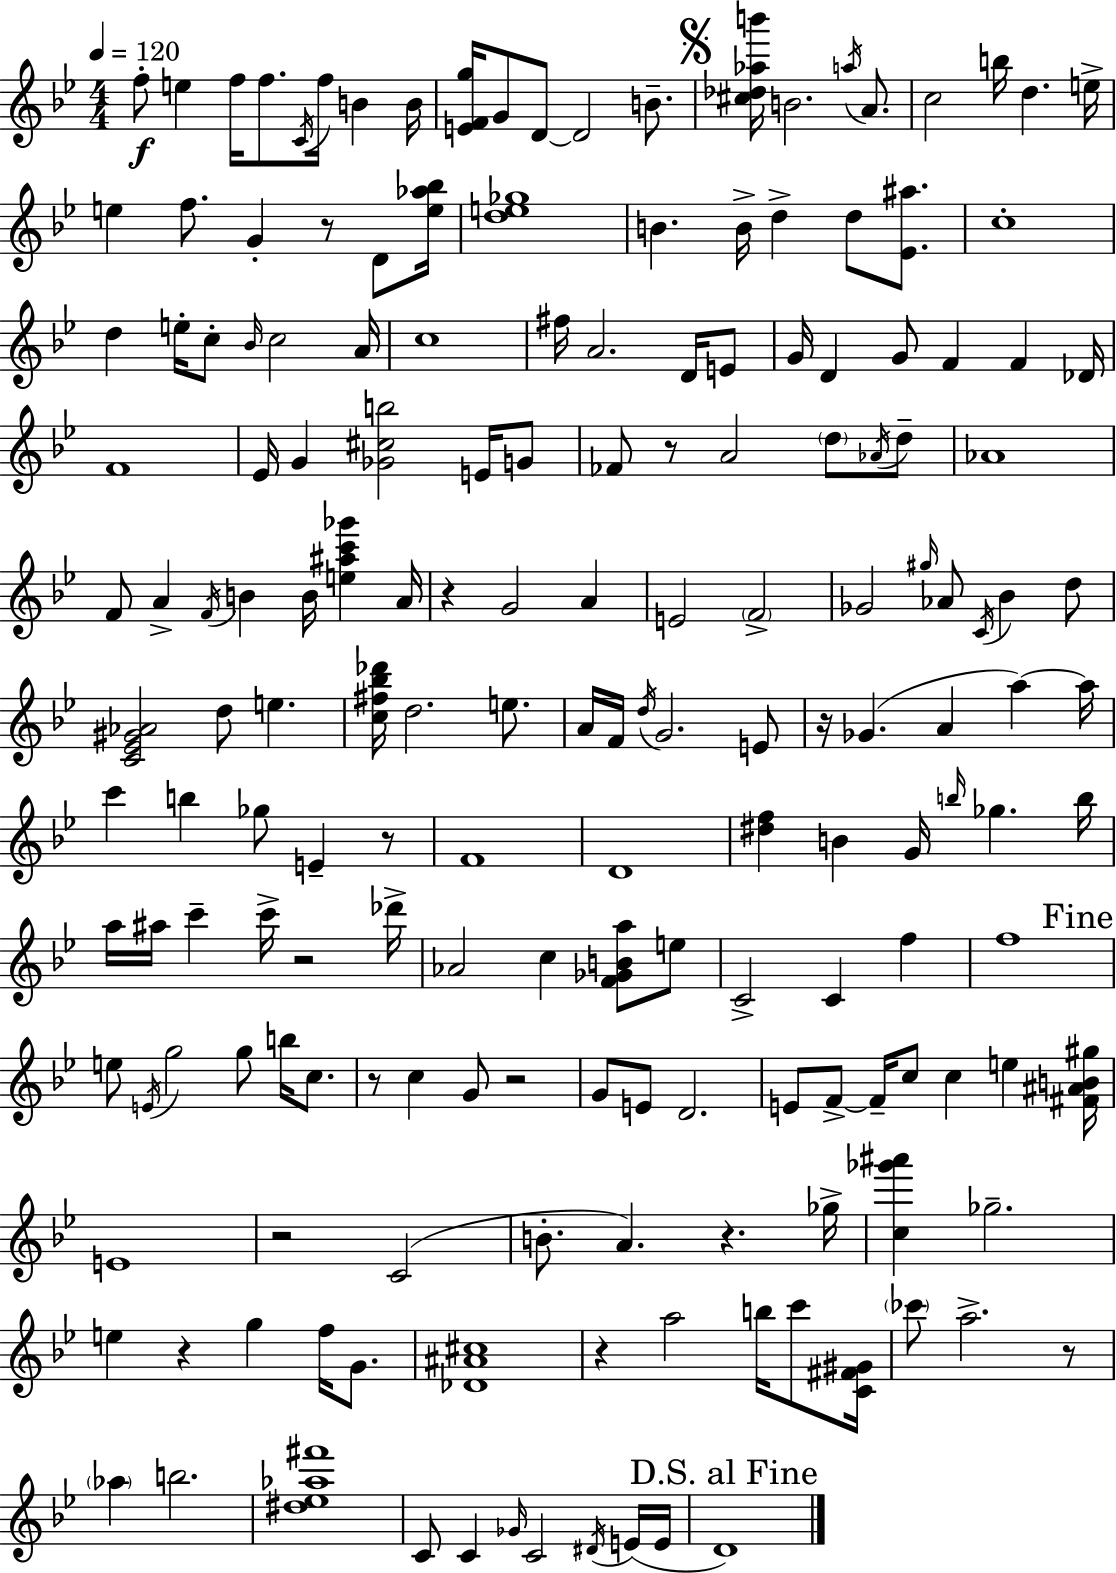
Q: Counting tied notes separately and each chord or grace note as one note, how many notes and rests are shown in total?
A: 179